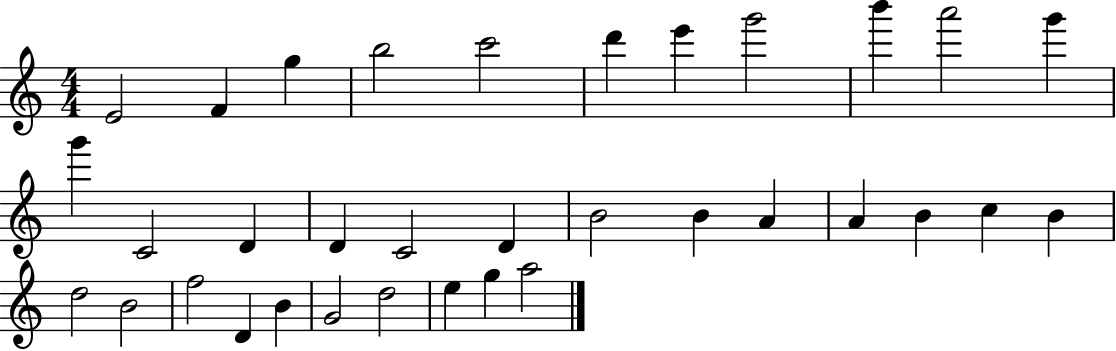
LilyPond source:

{
  \clef treble
  \numericTimeSignature
  \time 4/4
  \key c \major
  e'2 f'4 g''4 | b''2 c'''2 | d'''4 e'''4 g'''2 | b'''4 a'''2 g'''4 | \break g'''4 c'2 d'4 | d'4 c'2 d'4 | b'2 b'4 a'4 | a'4 b'4 c''4 b'4 | \break d''2 b'2 | f''2 d'4 b'4 | g'2 d''2 | e''4 g''4 a''2 | \break \bar "|."
}